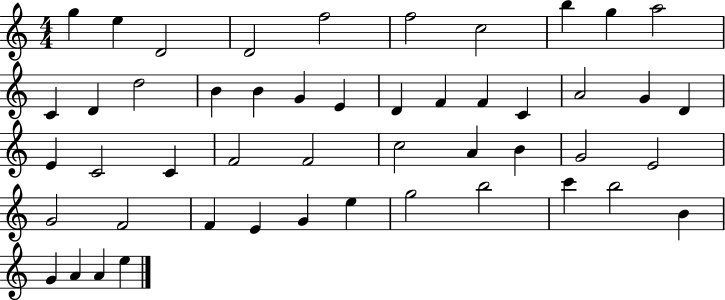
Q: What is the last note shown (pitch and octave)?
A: E5